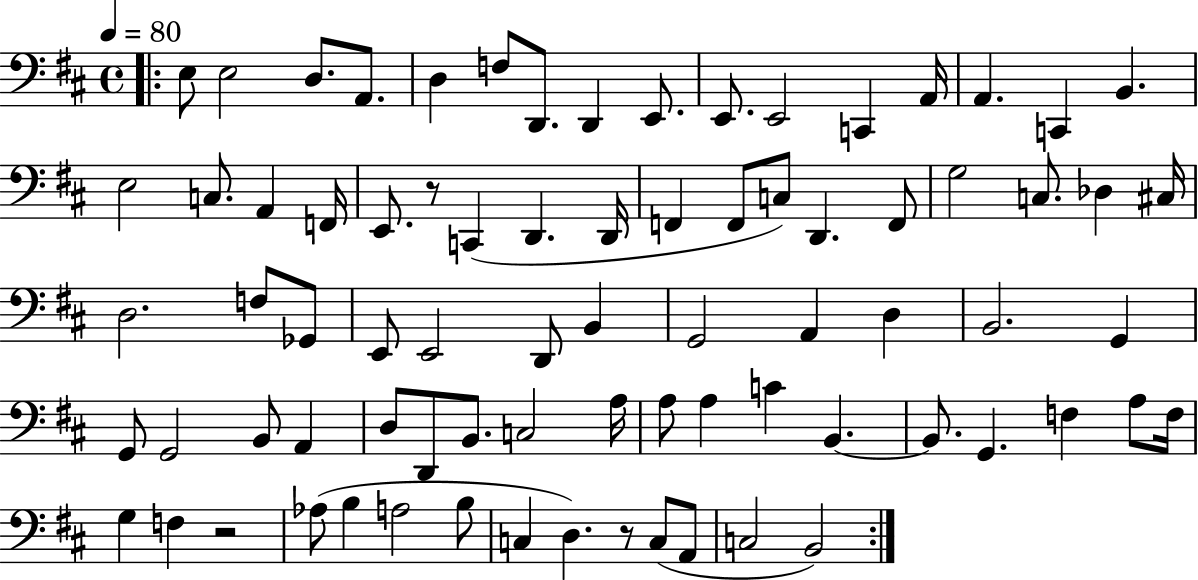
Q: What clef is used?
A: bass